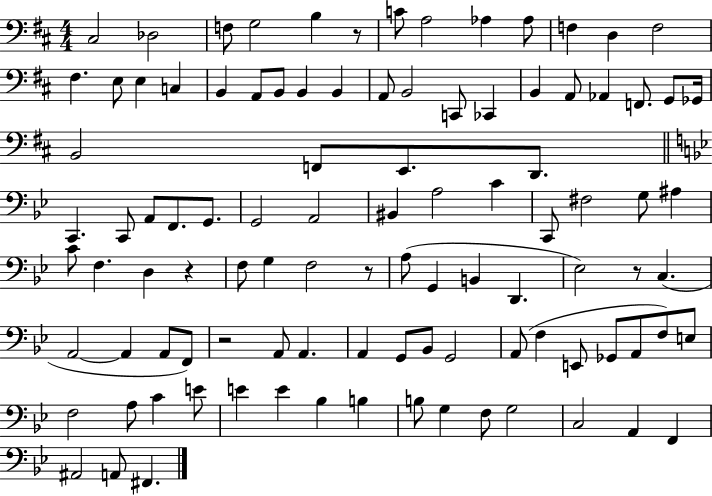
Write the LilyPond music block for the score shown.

{
  \clef bass
  \numericTimeSignature
  \time 4/4
  \key d \major
  cis2 des2 | f8 g2 b4 r8 | c'8 a2 aes4 aes8 | f4 d4 f2 | \break fis4. e8 e4 c4 | b,4 a,8 b,8 b,4 b,4 | a,8 b,2 c,8 ces,4 | b,4 a,8 aes,4 f,8. g,8 ges,16 | \break b,2 f,8 e,8. d,8. | \bar "||" \break \key bes \major c,4. c,8 a,8 f,8. g,8. | g,2 a,2 | bis,4 a2 c'4 | c,8 fis2 g8 ais4 | \break c'8 f4. d4 r4 | f8 g4 f2 r8 | a8( g,4 b,4 d,4. | ees2) r8 c4.( | \break a,2~ a,4 a,8 f,8) | r2 a,8 a,4. | a,4 g,8 bes,8 g,2 | a,8( f4 e,8 ges,8 a,8 f8) e8 | \break f2 a8 c'4 e'8 | e'4 e'4 bes4 b4 | b8 g4 f8 g2 | c2 a,4 f,4 | \break ais,2 a,8 fis,4. | \bar "|."
}